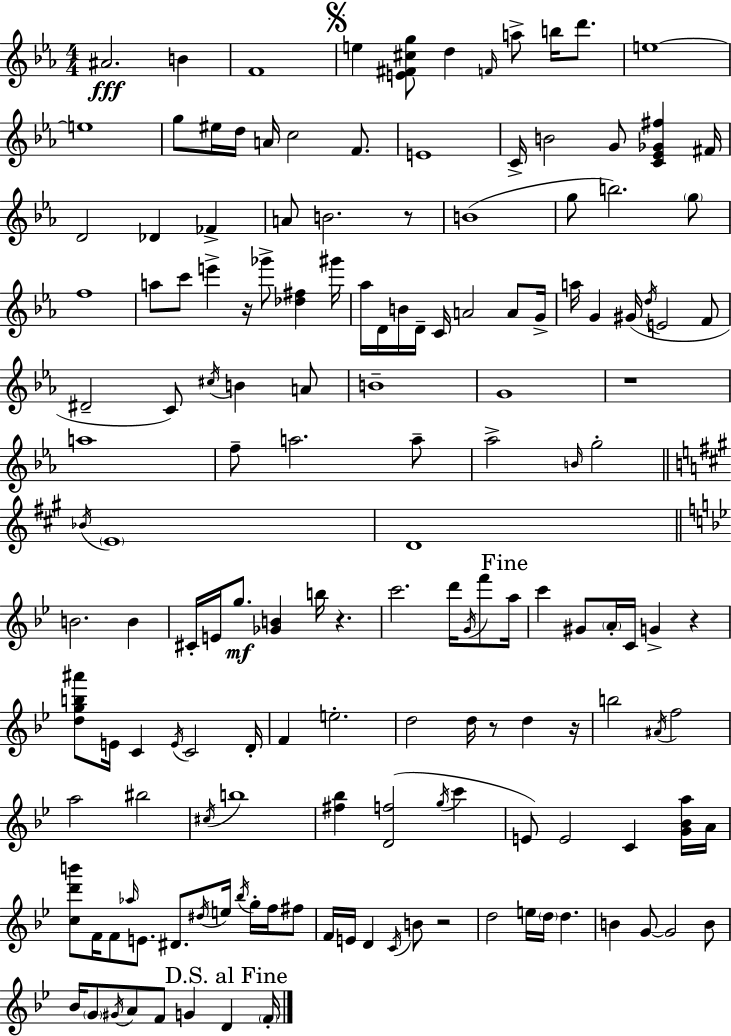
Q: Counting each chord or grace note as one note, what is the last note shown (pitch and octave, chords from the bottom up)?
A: F4